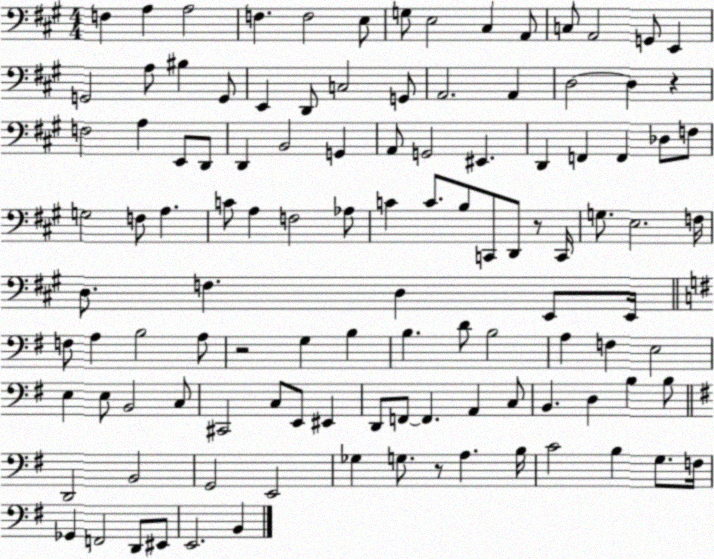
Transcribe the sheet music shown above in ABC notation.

X:1
T:
M:4/4
L:1/8
K:A clef=bass
=F,2 A,2 A,4 | =F,3 =F,4 E, | =G, E,4 C,2 A,, | =C, A,,4 =G,, E,,2 |
=G,,4 A, ^B,2 =G,, | E,,2 D,, =C,4 =G,, | A,,6 A,,2 | D,4- D,2 z2 |
=F,4 A,2 E,, D,, | D,,2 B,,4 =G,,2 | A,, =G,,4 ^E,,3 | D,,2 =F,,2 =F,,2 _D, =F, |
=G,4 =F, A,3 | =C A,2 =F,4 _A, | =C2 =C3/2 B, =C,, D,, z =C,,/2 | =G,3/2 E,6 =F,/2 |
D,3/2 =F,3 D,2 E,, E,,/2 ||
K:G clef=bass
=F, A,2 B,4 A, | z4 G,2 B,2 | B,3 D B,4 | A,2 =F,2 E,4 |
E,2 E, B,,4 C, | ^C,,4 =C, E,, ^E,,2 | D,, =F,,- =F,,3 A,,2 C, | B,,3 D,2 B,2 B, ||
K:Em clef=bass
D,,4 B,,4 | G,,4 E,,4 | _G,2 =G,3/2 z A,3 B,/2 | C4 B,2 G,3/2 =F,/2 |
_G,,2 =F,,4 D,, ^E,, | E,,6 B,,2 |]